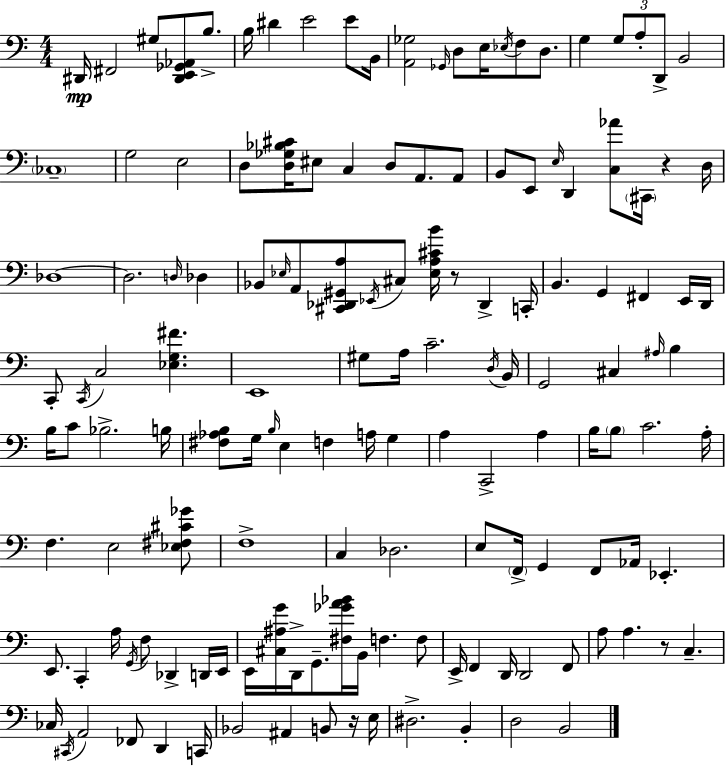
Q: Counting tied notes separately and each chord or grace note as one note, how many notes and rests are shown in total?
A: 143